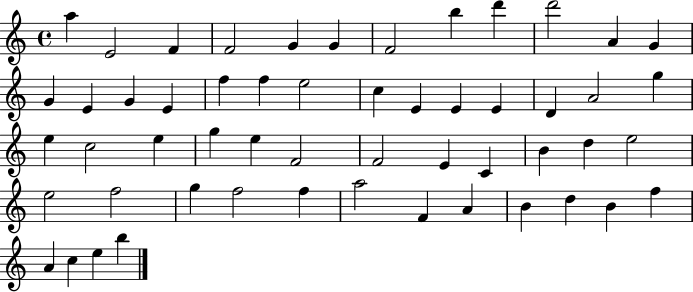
X:1
T:
M:C
L:1/8
K:C
a2 E4 F2 | F4 G2 G2 | F4 b2 d'2 | d'4 A2 G2 |
G2 E2 G2 E2 | f2 f2 e4 | c2 E2 E2 E2 | D2 A4 g2 |
e2 c4 e2 | g2 e2 F4 | F4 E2 C2 | B2 d2 e4 |
e4 f4 | g2 f4 f2 | a4 F2 A2 | B2 d2 B2 f2 |
A2 c2 e2 b2 |]